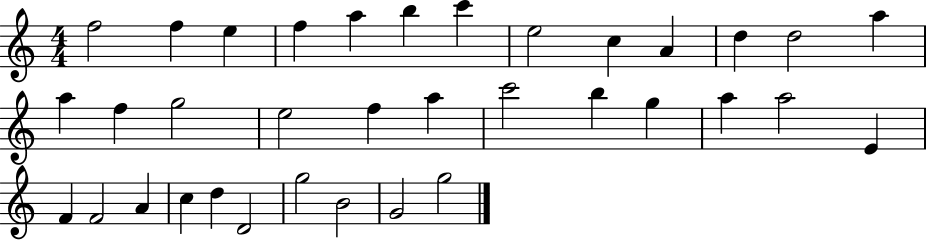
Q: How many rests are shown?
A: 0